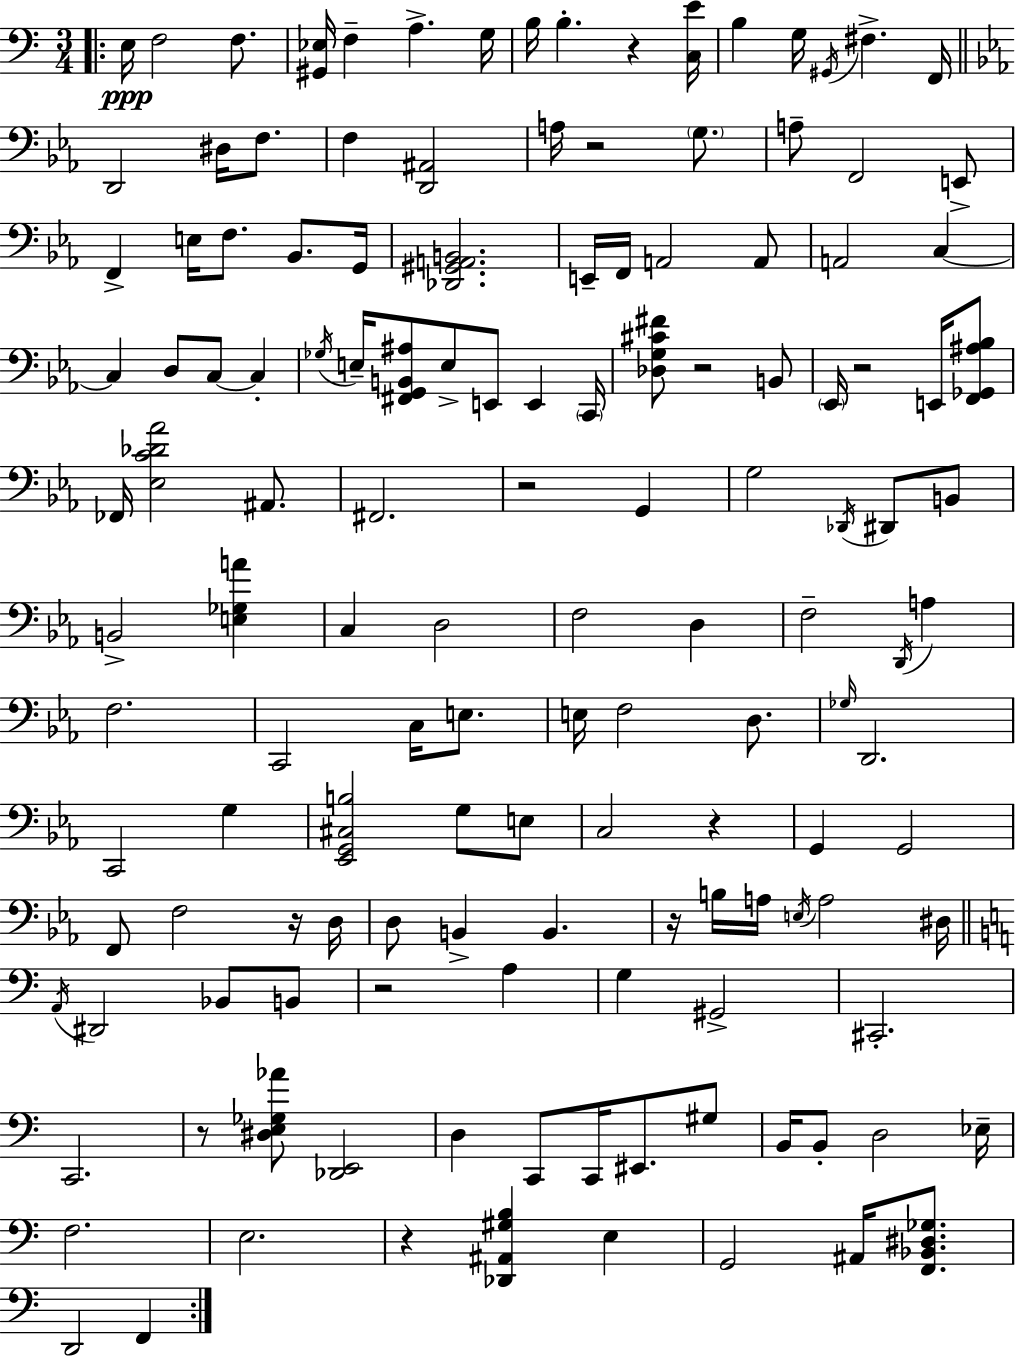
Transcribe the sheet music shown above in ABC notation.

X:1
T:
M:3/4
L:1/8
K:C clef=bass
|: !ppp!E,/2 F,4 F,3/2 | [^G,,_E,]/2 !tenuto!F,2 !accent!A,3 =G,/2 | B,/2 .B,3 z2 [C,E]/2 | B,2 G,/2 {/^G,,/2} !accent!^F,3 =F,,/2 ||
K:Cm clef=bass
D,,4 ^D,/2 F,3/2 | F,2 [D,,^A,,]4 | =A,/2 z4 G,3/2 | !tenuto!=A, F,,4 !accent!=E,, |
!accent!F,,2 =E,/2 F,3/2 B,,3/2 G,,/2 | [_D,,^G,,=A,,=B,,]6 | !tenuto!=E,,/2 F,,/2 =A,,4 =A,, | =A,,4 C,2- |
C,2 D, C,- .C,2 | {/_G,/2} !tenuto!=E,/2 [^F,,=G,,=B,,^A,] !accent!=E, =E,, =E,,2 C,,/2 | [_D,G,^C^F] z4 =B,, | E,,/2 z4 =E,,/2 [F,,_G,,^A,B,] |
_F,,/2 [E,C_DA]4 ^A,,3/2 | ^F,,6 | z4 G,,2 | G,4 {/_D,,/2} ^D,, =B,, |
!accent!=B,,4 [=E,_G,=A]2 | C,2 D,4 | F,4 D,2 | !tenuto!F,4 {/D,,/2} =A,2 |
F,6 | C,,4 C,/2 =E,3/2 | =E,/2 F,4 D,3/2 | {_G,/2} D,,6 |
C,,4 G,2 | [E,,G,,^C,=B,]4 G, =E, | C,4 z2 | G,,2 G,,4 |
F,, F,4 z/2 D,/2 | D, !accent!=B,,2 =B,,3 | z/2 =B,/2 =A,/2 {/=E,/2} =A,4 ^D,/2 ||
K:C clef=bass
{/A,,/2} ^D,,4 _B,, =B,, | z4 A,2 | G,2 !accent!^G,,4 | .^C,,6 |
C,,6 | z [^D,E,_G,_A] [_D,,E,,]4 | D,2 C,, C,,/2 ^E,,3/2 ^G, | B,,/2 .B,, D,4 !tenuto!_E,/2 |
F,6 | E,6 | z2 [_D,,^A,,^G,B,]2 E,2 | G,,4 ^A,,/2 [F,,_B,,^D,_G,]3/2 |
D,,4 F,,2 :|